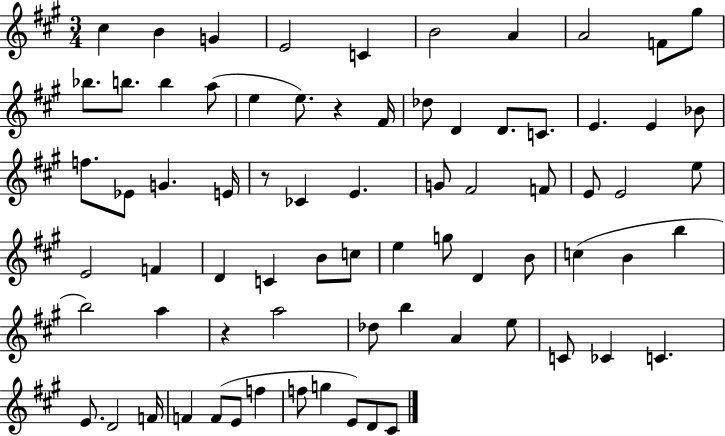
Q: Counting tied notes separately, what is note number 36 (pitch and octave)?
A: E5